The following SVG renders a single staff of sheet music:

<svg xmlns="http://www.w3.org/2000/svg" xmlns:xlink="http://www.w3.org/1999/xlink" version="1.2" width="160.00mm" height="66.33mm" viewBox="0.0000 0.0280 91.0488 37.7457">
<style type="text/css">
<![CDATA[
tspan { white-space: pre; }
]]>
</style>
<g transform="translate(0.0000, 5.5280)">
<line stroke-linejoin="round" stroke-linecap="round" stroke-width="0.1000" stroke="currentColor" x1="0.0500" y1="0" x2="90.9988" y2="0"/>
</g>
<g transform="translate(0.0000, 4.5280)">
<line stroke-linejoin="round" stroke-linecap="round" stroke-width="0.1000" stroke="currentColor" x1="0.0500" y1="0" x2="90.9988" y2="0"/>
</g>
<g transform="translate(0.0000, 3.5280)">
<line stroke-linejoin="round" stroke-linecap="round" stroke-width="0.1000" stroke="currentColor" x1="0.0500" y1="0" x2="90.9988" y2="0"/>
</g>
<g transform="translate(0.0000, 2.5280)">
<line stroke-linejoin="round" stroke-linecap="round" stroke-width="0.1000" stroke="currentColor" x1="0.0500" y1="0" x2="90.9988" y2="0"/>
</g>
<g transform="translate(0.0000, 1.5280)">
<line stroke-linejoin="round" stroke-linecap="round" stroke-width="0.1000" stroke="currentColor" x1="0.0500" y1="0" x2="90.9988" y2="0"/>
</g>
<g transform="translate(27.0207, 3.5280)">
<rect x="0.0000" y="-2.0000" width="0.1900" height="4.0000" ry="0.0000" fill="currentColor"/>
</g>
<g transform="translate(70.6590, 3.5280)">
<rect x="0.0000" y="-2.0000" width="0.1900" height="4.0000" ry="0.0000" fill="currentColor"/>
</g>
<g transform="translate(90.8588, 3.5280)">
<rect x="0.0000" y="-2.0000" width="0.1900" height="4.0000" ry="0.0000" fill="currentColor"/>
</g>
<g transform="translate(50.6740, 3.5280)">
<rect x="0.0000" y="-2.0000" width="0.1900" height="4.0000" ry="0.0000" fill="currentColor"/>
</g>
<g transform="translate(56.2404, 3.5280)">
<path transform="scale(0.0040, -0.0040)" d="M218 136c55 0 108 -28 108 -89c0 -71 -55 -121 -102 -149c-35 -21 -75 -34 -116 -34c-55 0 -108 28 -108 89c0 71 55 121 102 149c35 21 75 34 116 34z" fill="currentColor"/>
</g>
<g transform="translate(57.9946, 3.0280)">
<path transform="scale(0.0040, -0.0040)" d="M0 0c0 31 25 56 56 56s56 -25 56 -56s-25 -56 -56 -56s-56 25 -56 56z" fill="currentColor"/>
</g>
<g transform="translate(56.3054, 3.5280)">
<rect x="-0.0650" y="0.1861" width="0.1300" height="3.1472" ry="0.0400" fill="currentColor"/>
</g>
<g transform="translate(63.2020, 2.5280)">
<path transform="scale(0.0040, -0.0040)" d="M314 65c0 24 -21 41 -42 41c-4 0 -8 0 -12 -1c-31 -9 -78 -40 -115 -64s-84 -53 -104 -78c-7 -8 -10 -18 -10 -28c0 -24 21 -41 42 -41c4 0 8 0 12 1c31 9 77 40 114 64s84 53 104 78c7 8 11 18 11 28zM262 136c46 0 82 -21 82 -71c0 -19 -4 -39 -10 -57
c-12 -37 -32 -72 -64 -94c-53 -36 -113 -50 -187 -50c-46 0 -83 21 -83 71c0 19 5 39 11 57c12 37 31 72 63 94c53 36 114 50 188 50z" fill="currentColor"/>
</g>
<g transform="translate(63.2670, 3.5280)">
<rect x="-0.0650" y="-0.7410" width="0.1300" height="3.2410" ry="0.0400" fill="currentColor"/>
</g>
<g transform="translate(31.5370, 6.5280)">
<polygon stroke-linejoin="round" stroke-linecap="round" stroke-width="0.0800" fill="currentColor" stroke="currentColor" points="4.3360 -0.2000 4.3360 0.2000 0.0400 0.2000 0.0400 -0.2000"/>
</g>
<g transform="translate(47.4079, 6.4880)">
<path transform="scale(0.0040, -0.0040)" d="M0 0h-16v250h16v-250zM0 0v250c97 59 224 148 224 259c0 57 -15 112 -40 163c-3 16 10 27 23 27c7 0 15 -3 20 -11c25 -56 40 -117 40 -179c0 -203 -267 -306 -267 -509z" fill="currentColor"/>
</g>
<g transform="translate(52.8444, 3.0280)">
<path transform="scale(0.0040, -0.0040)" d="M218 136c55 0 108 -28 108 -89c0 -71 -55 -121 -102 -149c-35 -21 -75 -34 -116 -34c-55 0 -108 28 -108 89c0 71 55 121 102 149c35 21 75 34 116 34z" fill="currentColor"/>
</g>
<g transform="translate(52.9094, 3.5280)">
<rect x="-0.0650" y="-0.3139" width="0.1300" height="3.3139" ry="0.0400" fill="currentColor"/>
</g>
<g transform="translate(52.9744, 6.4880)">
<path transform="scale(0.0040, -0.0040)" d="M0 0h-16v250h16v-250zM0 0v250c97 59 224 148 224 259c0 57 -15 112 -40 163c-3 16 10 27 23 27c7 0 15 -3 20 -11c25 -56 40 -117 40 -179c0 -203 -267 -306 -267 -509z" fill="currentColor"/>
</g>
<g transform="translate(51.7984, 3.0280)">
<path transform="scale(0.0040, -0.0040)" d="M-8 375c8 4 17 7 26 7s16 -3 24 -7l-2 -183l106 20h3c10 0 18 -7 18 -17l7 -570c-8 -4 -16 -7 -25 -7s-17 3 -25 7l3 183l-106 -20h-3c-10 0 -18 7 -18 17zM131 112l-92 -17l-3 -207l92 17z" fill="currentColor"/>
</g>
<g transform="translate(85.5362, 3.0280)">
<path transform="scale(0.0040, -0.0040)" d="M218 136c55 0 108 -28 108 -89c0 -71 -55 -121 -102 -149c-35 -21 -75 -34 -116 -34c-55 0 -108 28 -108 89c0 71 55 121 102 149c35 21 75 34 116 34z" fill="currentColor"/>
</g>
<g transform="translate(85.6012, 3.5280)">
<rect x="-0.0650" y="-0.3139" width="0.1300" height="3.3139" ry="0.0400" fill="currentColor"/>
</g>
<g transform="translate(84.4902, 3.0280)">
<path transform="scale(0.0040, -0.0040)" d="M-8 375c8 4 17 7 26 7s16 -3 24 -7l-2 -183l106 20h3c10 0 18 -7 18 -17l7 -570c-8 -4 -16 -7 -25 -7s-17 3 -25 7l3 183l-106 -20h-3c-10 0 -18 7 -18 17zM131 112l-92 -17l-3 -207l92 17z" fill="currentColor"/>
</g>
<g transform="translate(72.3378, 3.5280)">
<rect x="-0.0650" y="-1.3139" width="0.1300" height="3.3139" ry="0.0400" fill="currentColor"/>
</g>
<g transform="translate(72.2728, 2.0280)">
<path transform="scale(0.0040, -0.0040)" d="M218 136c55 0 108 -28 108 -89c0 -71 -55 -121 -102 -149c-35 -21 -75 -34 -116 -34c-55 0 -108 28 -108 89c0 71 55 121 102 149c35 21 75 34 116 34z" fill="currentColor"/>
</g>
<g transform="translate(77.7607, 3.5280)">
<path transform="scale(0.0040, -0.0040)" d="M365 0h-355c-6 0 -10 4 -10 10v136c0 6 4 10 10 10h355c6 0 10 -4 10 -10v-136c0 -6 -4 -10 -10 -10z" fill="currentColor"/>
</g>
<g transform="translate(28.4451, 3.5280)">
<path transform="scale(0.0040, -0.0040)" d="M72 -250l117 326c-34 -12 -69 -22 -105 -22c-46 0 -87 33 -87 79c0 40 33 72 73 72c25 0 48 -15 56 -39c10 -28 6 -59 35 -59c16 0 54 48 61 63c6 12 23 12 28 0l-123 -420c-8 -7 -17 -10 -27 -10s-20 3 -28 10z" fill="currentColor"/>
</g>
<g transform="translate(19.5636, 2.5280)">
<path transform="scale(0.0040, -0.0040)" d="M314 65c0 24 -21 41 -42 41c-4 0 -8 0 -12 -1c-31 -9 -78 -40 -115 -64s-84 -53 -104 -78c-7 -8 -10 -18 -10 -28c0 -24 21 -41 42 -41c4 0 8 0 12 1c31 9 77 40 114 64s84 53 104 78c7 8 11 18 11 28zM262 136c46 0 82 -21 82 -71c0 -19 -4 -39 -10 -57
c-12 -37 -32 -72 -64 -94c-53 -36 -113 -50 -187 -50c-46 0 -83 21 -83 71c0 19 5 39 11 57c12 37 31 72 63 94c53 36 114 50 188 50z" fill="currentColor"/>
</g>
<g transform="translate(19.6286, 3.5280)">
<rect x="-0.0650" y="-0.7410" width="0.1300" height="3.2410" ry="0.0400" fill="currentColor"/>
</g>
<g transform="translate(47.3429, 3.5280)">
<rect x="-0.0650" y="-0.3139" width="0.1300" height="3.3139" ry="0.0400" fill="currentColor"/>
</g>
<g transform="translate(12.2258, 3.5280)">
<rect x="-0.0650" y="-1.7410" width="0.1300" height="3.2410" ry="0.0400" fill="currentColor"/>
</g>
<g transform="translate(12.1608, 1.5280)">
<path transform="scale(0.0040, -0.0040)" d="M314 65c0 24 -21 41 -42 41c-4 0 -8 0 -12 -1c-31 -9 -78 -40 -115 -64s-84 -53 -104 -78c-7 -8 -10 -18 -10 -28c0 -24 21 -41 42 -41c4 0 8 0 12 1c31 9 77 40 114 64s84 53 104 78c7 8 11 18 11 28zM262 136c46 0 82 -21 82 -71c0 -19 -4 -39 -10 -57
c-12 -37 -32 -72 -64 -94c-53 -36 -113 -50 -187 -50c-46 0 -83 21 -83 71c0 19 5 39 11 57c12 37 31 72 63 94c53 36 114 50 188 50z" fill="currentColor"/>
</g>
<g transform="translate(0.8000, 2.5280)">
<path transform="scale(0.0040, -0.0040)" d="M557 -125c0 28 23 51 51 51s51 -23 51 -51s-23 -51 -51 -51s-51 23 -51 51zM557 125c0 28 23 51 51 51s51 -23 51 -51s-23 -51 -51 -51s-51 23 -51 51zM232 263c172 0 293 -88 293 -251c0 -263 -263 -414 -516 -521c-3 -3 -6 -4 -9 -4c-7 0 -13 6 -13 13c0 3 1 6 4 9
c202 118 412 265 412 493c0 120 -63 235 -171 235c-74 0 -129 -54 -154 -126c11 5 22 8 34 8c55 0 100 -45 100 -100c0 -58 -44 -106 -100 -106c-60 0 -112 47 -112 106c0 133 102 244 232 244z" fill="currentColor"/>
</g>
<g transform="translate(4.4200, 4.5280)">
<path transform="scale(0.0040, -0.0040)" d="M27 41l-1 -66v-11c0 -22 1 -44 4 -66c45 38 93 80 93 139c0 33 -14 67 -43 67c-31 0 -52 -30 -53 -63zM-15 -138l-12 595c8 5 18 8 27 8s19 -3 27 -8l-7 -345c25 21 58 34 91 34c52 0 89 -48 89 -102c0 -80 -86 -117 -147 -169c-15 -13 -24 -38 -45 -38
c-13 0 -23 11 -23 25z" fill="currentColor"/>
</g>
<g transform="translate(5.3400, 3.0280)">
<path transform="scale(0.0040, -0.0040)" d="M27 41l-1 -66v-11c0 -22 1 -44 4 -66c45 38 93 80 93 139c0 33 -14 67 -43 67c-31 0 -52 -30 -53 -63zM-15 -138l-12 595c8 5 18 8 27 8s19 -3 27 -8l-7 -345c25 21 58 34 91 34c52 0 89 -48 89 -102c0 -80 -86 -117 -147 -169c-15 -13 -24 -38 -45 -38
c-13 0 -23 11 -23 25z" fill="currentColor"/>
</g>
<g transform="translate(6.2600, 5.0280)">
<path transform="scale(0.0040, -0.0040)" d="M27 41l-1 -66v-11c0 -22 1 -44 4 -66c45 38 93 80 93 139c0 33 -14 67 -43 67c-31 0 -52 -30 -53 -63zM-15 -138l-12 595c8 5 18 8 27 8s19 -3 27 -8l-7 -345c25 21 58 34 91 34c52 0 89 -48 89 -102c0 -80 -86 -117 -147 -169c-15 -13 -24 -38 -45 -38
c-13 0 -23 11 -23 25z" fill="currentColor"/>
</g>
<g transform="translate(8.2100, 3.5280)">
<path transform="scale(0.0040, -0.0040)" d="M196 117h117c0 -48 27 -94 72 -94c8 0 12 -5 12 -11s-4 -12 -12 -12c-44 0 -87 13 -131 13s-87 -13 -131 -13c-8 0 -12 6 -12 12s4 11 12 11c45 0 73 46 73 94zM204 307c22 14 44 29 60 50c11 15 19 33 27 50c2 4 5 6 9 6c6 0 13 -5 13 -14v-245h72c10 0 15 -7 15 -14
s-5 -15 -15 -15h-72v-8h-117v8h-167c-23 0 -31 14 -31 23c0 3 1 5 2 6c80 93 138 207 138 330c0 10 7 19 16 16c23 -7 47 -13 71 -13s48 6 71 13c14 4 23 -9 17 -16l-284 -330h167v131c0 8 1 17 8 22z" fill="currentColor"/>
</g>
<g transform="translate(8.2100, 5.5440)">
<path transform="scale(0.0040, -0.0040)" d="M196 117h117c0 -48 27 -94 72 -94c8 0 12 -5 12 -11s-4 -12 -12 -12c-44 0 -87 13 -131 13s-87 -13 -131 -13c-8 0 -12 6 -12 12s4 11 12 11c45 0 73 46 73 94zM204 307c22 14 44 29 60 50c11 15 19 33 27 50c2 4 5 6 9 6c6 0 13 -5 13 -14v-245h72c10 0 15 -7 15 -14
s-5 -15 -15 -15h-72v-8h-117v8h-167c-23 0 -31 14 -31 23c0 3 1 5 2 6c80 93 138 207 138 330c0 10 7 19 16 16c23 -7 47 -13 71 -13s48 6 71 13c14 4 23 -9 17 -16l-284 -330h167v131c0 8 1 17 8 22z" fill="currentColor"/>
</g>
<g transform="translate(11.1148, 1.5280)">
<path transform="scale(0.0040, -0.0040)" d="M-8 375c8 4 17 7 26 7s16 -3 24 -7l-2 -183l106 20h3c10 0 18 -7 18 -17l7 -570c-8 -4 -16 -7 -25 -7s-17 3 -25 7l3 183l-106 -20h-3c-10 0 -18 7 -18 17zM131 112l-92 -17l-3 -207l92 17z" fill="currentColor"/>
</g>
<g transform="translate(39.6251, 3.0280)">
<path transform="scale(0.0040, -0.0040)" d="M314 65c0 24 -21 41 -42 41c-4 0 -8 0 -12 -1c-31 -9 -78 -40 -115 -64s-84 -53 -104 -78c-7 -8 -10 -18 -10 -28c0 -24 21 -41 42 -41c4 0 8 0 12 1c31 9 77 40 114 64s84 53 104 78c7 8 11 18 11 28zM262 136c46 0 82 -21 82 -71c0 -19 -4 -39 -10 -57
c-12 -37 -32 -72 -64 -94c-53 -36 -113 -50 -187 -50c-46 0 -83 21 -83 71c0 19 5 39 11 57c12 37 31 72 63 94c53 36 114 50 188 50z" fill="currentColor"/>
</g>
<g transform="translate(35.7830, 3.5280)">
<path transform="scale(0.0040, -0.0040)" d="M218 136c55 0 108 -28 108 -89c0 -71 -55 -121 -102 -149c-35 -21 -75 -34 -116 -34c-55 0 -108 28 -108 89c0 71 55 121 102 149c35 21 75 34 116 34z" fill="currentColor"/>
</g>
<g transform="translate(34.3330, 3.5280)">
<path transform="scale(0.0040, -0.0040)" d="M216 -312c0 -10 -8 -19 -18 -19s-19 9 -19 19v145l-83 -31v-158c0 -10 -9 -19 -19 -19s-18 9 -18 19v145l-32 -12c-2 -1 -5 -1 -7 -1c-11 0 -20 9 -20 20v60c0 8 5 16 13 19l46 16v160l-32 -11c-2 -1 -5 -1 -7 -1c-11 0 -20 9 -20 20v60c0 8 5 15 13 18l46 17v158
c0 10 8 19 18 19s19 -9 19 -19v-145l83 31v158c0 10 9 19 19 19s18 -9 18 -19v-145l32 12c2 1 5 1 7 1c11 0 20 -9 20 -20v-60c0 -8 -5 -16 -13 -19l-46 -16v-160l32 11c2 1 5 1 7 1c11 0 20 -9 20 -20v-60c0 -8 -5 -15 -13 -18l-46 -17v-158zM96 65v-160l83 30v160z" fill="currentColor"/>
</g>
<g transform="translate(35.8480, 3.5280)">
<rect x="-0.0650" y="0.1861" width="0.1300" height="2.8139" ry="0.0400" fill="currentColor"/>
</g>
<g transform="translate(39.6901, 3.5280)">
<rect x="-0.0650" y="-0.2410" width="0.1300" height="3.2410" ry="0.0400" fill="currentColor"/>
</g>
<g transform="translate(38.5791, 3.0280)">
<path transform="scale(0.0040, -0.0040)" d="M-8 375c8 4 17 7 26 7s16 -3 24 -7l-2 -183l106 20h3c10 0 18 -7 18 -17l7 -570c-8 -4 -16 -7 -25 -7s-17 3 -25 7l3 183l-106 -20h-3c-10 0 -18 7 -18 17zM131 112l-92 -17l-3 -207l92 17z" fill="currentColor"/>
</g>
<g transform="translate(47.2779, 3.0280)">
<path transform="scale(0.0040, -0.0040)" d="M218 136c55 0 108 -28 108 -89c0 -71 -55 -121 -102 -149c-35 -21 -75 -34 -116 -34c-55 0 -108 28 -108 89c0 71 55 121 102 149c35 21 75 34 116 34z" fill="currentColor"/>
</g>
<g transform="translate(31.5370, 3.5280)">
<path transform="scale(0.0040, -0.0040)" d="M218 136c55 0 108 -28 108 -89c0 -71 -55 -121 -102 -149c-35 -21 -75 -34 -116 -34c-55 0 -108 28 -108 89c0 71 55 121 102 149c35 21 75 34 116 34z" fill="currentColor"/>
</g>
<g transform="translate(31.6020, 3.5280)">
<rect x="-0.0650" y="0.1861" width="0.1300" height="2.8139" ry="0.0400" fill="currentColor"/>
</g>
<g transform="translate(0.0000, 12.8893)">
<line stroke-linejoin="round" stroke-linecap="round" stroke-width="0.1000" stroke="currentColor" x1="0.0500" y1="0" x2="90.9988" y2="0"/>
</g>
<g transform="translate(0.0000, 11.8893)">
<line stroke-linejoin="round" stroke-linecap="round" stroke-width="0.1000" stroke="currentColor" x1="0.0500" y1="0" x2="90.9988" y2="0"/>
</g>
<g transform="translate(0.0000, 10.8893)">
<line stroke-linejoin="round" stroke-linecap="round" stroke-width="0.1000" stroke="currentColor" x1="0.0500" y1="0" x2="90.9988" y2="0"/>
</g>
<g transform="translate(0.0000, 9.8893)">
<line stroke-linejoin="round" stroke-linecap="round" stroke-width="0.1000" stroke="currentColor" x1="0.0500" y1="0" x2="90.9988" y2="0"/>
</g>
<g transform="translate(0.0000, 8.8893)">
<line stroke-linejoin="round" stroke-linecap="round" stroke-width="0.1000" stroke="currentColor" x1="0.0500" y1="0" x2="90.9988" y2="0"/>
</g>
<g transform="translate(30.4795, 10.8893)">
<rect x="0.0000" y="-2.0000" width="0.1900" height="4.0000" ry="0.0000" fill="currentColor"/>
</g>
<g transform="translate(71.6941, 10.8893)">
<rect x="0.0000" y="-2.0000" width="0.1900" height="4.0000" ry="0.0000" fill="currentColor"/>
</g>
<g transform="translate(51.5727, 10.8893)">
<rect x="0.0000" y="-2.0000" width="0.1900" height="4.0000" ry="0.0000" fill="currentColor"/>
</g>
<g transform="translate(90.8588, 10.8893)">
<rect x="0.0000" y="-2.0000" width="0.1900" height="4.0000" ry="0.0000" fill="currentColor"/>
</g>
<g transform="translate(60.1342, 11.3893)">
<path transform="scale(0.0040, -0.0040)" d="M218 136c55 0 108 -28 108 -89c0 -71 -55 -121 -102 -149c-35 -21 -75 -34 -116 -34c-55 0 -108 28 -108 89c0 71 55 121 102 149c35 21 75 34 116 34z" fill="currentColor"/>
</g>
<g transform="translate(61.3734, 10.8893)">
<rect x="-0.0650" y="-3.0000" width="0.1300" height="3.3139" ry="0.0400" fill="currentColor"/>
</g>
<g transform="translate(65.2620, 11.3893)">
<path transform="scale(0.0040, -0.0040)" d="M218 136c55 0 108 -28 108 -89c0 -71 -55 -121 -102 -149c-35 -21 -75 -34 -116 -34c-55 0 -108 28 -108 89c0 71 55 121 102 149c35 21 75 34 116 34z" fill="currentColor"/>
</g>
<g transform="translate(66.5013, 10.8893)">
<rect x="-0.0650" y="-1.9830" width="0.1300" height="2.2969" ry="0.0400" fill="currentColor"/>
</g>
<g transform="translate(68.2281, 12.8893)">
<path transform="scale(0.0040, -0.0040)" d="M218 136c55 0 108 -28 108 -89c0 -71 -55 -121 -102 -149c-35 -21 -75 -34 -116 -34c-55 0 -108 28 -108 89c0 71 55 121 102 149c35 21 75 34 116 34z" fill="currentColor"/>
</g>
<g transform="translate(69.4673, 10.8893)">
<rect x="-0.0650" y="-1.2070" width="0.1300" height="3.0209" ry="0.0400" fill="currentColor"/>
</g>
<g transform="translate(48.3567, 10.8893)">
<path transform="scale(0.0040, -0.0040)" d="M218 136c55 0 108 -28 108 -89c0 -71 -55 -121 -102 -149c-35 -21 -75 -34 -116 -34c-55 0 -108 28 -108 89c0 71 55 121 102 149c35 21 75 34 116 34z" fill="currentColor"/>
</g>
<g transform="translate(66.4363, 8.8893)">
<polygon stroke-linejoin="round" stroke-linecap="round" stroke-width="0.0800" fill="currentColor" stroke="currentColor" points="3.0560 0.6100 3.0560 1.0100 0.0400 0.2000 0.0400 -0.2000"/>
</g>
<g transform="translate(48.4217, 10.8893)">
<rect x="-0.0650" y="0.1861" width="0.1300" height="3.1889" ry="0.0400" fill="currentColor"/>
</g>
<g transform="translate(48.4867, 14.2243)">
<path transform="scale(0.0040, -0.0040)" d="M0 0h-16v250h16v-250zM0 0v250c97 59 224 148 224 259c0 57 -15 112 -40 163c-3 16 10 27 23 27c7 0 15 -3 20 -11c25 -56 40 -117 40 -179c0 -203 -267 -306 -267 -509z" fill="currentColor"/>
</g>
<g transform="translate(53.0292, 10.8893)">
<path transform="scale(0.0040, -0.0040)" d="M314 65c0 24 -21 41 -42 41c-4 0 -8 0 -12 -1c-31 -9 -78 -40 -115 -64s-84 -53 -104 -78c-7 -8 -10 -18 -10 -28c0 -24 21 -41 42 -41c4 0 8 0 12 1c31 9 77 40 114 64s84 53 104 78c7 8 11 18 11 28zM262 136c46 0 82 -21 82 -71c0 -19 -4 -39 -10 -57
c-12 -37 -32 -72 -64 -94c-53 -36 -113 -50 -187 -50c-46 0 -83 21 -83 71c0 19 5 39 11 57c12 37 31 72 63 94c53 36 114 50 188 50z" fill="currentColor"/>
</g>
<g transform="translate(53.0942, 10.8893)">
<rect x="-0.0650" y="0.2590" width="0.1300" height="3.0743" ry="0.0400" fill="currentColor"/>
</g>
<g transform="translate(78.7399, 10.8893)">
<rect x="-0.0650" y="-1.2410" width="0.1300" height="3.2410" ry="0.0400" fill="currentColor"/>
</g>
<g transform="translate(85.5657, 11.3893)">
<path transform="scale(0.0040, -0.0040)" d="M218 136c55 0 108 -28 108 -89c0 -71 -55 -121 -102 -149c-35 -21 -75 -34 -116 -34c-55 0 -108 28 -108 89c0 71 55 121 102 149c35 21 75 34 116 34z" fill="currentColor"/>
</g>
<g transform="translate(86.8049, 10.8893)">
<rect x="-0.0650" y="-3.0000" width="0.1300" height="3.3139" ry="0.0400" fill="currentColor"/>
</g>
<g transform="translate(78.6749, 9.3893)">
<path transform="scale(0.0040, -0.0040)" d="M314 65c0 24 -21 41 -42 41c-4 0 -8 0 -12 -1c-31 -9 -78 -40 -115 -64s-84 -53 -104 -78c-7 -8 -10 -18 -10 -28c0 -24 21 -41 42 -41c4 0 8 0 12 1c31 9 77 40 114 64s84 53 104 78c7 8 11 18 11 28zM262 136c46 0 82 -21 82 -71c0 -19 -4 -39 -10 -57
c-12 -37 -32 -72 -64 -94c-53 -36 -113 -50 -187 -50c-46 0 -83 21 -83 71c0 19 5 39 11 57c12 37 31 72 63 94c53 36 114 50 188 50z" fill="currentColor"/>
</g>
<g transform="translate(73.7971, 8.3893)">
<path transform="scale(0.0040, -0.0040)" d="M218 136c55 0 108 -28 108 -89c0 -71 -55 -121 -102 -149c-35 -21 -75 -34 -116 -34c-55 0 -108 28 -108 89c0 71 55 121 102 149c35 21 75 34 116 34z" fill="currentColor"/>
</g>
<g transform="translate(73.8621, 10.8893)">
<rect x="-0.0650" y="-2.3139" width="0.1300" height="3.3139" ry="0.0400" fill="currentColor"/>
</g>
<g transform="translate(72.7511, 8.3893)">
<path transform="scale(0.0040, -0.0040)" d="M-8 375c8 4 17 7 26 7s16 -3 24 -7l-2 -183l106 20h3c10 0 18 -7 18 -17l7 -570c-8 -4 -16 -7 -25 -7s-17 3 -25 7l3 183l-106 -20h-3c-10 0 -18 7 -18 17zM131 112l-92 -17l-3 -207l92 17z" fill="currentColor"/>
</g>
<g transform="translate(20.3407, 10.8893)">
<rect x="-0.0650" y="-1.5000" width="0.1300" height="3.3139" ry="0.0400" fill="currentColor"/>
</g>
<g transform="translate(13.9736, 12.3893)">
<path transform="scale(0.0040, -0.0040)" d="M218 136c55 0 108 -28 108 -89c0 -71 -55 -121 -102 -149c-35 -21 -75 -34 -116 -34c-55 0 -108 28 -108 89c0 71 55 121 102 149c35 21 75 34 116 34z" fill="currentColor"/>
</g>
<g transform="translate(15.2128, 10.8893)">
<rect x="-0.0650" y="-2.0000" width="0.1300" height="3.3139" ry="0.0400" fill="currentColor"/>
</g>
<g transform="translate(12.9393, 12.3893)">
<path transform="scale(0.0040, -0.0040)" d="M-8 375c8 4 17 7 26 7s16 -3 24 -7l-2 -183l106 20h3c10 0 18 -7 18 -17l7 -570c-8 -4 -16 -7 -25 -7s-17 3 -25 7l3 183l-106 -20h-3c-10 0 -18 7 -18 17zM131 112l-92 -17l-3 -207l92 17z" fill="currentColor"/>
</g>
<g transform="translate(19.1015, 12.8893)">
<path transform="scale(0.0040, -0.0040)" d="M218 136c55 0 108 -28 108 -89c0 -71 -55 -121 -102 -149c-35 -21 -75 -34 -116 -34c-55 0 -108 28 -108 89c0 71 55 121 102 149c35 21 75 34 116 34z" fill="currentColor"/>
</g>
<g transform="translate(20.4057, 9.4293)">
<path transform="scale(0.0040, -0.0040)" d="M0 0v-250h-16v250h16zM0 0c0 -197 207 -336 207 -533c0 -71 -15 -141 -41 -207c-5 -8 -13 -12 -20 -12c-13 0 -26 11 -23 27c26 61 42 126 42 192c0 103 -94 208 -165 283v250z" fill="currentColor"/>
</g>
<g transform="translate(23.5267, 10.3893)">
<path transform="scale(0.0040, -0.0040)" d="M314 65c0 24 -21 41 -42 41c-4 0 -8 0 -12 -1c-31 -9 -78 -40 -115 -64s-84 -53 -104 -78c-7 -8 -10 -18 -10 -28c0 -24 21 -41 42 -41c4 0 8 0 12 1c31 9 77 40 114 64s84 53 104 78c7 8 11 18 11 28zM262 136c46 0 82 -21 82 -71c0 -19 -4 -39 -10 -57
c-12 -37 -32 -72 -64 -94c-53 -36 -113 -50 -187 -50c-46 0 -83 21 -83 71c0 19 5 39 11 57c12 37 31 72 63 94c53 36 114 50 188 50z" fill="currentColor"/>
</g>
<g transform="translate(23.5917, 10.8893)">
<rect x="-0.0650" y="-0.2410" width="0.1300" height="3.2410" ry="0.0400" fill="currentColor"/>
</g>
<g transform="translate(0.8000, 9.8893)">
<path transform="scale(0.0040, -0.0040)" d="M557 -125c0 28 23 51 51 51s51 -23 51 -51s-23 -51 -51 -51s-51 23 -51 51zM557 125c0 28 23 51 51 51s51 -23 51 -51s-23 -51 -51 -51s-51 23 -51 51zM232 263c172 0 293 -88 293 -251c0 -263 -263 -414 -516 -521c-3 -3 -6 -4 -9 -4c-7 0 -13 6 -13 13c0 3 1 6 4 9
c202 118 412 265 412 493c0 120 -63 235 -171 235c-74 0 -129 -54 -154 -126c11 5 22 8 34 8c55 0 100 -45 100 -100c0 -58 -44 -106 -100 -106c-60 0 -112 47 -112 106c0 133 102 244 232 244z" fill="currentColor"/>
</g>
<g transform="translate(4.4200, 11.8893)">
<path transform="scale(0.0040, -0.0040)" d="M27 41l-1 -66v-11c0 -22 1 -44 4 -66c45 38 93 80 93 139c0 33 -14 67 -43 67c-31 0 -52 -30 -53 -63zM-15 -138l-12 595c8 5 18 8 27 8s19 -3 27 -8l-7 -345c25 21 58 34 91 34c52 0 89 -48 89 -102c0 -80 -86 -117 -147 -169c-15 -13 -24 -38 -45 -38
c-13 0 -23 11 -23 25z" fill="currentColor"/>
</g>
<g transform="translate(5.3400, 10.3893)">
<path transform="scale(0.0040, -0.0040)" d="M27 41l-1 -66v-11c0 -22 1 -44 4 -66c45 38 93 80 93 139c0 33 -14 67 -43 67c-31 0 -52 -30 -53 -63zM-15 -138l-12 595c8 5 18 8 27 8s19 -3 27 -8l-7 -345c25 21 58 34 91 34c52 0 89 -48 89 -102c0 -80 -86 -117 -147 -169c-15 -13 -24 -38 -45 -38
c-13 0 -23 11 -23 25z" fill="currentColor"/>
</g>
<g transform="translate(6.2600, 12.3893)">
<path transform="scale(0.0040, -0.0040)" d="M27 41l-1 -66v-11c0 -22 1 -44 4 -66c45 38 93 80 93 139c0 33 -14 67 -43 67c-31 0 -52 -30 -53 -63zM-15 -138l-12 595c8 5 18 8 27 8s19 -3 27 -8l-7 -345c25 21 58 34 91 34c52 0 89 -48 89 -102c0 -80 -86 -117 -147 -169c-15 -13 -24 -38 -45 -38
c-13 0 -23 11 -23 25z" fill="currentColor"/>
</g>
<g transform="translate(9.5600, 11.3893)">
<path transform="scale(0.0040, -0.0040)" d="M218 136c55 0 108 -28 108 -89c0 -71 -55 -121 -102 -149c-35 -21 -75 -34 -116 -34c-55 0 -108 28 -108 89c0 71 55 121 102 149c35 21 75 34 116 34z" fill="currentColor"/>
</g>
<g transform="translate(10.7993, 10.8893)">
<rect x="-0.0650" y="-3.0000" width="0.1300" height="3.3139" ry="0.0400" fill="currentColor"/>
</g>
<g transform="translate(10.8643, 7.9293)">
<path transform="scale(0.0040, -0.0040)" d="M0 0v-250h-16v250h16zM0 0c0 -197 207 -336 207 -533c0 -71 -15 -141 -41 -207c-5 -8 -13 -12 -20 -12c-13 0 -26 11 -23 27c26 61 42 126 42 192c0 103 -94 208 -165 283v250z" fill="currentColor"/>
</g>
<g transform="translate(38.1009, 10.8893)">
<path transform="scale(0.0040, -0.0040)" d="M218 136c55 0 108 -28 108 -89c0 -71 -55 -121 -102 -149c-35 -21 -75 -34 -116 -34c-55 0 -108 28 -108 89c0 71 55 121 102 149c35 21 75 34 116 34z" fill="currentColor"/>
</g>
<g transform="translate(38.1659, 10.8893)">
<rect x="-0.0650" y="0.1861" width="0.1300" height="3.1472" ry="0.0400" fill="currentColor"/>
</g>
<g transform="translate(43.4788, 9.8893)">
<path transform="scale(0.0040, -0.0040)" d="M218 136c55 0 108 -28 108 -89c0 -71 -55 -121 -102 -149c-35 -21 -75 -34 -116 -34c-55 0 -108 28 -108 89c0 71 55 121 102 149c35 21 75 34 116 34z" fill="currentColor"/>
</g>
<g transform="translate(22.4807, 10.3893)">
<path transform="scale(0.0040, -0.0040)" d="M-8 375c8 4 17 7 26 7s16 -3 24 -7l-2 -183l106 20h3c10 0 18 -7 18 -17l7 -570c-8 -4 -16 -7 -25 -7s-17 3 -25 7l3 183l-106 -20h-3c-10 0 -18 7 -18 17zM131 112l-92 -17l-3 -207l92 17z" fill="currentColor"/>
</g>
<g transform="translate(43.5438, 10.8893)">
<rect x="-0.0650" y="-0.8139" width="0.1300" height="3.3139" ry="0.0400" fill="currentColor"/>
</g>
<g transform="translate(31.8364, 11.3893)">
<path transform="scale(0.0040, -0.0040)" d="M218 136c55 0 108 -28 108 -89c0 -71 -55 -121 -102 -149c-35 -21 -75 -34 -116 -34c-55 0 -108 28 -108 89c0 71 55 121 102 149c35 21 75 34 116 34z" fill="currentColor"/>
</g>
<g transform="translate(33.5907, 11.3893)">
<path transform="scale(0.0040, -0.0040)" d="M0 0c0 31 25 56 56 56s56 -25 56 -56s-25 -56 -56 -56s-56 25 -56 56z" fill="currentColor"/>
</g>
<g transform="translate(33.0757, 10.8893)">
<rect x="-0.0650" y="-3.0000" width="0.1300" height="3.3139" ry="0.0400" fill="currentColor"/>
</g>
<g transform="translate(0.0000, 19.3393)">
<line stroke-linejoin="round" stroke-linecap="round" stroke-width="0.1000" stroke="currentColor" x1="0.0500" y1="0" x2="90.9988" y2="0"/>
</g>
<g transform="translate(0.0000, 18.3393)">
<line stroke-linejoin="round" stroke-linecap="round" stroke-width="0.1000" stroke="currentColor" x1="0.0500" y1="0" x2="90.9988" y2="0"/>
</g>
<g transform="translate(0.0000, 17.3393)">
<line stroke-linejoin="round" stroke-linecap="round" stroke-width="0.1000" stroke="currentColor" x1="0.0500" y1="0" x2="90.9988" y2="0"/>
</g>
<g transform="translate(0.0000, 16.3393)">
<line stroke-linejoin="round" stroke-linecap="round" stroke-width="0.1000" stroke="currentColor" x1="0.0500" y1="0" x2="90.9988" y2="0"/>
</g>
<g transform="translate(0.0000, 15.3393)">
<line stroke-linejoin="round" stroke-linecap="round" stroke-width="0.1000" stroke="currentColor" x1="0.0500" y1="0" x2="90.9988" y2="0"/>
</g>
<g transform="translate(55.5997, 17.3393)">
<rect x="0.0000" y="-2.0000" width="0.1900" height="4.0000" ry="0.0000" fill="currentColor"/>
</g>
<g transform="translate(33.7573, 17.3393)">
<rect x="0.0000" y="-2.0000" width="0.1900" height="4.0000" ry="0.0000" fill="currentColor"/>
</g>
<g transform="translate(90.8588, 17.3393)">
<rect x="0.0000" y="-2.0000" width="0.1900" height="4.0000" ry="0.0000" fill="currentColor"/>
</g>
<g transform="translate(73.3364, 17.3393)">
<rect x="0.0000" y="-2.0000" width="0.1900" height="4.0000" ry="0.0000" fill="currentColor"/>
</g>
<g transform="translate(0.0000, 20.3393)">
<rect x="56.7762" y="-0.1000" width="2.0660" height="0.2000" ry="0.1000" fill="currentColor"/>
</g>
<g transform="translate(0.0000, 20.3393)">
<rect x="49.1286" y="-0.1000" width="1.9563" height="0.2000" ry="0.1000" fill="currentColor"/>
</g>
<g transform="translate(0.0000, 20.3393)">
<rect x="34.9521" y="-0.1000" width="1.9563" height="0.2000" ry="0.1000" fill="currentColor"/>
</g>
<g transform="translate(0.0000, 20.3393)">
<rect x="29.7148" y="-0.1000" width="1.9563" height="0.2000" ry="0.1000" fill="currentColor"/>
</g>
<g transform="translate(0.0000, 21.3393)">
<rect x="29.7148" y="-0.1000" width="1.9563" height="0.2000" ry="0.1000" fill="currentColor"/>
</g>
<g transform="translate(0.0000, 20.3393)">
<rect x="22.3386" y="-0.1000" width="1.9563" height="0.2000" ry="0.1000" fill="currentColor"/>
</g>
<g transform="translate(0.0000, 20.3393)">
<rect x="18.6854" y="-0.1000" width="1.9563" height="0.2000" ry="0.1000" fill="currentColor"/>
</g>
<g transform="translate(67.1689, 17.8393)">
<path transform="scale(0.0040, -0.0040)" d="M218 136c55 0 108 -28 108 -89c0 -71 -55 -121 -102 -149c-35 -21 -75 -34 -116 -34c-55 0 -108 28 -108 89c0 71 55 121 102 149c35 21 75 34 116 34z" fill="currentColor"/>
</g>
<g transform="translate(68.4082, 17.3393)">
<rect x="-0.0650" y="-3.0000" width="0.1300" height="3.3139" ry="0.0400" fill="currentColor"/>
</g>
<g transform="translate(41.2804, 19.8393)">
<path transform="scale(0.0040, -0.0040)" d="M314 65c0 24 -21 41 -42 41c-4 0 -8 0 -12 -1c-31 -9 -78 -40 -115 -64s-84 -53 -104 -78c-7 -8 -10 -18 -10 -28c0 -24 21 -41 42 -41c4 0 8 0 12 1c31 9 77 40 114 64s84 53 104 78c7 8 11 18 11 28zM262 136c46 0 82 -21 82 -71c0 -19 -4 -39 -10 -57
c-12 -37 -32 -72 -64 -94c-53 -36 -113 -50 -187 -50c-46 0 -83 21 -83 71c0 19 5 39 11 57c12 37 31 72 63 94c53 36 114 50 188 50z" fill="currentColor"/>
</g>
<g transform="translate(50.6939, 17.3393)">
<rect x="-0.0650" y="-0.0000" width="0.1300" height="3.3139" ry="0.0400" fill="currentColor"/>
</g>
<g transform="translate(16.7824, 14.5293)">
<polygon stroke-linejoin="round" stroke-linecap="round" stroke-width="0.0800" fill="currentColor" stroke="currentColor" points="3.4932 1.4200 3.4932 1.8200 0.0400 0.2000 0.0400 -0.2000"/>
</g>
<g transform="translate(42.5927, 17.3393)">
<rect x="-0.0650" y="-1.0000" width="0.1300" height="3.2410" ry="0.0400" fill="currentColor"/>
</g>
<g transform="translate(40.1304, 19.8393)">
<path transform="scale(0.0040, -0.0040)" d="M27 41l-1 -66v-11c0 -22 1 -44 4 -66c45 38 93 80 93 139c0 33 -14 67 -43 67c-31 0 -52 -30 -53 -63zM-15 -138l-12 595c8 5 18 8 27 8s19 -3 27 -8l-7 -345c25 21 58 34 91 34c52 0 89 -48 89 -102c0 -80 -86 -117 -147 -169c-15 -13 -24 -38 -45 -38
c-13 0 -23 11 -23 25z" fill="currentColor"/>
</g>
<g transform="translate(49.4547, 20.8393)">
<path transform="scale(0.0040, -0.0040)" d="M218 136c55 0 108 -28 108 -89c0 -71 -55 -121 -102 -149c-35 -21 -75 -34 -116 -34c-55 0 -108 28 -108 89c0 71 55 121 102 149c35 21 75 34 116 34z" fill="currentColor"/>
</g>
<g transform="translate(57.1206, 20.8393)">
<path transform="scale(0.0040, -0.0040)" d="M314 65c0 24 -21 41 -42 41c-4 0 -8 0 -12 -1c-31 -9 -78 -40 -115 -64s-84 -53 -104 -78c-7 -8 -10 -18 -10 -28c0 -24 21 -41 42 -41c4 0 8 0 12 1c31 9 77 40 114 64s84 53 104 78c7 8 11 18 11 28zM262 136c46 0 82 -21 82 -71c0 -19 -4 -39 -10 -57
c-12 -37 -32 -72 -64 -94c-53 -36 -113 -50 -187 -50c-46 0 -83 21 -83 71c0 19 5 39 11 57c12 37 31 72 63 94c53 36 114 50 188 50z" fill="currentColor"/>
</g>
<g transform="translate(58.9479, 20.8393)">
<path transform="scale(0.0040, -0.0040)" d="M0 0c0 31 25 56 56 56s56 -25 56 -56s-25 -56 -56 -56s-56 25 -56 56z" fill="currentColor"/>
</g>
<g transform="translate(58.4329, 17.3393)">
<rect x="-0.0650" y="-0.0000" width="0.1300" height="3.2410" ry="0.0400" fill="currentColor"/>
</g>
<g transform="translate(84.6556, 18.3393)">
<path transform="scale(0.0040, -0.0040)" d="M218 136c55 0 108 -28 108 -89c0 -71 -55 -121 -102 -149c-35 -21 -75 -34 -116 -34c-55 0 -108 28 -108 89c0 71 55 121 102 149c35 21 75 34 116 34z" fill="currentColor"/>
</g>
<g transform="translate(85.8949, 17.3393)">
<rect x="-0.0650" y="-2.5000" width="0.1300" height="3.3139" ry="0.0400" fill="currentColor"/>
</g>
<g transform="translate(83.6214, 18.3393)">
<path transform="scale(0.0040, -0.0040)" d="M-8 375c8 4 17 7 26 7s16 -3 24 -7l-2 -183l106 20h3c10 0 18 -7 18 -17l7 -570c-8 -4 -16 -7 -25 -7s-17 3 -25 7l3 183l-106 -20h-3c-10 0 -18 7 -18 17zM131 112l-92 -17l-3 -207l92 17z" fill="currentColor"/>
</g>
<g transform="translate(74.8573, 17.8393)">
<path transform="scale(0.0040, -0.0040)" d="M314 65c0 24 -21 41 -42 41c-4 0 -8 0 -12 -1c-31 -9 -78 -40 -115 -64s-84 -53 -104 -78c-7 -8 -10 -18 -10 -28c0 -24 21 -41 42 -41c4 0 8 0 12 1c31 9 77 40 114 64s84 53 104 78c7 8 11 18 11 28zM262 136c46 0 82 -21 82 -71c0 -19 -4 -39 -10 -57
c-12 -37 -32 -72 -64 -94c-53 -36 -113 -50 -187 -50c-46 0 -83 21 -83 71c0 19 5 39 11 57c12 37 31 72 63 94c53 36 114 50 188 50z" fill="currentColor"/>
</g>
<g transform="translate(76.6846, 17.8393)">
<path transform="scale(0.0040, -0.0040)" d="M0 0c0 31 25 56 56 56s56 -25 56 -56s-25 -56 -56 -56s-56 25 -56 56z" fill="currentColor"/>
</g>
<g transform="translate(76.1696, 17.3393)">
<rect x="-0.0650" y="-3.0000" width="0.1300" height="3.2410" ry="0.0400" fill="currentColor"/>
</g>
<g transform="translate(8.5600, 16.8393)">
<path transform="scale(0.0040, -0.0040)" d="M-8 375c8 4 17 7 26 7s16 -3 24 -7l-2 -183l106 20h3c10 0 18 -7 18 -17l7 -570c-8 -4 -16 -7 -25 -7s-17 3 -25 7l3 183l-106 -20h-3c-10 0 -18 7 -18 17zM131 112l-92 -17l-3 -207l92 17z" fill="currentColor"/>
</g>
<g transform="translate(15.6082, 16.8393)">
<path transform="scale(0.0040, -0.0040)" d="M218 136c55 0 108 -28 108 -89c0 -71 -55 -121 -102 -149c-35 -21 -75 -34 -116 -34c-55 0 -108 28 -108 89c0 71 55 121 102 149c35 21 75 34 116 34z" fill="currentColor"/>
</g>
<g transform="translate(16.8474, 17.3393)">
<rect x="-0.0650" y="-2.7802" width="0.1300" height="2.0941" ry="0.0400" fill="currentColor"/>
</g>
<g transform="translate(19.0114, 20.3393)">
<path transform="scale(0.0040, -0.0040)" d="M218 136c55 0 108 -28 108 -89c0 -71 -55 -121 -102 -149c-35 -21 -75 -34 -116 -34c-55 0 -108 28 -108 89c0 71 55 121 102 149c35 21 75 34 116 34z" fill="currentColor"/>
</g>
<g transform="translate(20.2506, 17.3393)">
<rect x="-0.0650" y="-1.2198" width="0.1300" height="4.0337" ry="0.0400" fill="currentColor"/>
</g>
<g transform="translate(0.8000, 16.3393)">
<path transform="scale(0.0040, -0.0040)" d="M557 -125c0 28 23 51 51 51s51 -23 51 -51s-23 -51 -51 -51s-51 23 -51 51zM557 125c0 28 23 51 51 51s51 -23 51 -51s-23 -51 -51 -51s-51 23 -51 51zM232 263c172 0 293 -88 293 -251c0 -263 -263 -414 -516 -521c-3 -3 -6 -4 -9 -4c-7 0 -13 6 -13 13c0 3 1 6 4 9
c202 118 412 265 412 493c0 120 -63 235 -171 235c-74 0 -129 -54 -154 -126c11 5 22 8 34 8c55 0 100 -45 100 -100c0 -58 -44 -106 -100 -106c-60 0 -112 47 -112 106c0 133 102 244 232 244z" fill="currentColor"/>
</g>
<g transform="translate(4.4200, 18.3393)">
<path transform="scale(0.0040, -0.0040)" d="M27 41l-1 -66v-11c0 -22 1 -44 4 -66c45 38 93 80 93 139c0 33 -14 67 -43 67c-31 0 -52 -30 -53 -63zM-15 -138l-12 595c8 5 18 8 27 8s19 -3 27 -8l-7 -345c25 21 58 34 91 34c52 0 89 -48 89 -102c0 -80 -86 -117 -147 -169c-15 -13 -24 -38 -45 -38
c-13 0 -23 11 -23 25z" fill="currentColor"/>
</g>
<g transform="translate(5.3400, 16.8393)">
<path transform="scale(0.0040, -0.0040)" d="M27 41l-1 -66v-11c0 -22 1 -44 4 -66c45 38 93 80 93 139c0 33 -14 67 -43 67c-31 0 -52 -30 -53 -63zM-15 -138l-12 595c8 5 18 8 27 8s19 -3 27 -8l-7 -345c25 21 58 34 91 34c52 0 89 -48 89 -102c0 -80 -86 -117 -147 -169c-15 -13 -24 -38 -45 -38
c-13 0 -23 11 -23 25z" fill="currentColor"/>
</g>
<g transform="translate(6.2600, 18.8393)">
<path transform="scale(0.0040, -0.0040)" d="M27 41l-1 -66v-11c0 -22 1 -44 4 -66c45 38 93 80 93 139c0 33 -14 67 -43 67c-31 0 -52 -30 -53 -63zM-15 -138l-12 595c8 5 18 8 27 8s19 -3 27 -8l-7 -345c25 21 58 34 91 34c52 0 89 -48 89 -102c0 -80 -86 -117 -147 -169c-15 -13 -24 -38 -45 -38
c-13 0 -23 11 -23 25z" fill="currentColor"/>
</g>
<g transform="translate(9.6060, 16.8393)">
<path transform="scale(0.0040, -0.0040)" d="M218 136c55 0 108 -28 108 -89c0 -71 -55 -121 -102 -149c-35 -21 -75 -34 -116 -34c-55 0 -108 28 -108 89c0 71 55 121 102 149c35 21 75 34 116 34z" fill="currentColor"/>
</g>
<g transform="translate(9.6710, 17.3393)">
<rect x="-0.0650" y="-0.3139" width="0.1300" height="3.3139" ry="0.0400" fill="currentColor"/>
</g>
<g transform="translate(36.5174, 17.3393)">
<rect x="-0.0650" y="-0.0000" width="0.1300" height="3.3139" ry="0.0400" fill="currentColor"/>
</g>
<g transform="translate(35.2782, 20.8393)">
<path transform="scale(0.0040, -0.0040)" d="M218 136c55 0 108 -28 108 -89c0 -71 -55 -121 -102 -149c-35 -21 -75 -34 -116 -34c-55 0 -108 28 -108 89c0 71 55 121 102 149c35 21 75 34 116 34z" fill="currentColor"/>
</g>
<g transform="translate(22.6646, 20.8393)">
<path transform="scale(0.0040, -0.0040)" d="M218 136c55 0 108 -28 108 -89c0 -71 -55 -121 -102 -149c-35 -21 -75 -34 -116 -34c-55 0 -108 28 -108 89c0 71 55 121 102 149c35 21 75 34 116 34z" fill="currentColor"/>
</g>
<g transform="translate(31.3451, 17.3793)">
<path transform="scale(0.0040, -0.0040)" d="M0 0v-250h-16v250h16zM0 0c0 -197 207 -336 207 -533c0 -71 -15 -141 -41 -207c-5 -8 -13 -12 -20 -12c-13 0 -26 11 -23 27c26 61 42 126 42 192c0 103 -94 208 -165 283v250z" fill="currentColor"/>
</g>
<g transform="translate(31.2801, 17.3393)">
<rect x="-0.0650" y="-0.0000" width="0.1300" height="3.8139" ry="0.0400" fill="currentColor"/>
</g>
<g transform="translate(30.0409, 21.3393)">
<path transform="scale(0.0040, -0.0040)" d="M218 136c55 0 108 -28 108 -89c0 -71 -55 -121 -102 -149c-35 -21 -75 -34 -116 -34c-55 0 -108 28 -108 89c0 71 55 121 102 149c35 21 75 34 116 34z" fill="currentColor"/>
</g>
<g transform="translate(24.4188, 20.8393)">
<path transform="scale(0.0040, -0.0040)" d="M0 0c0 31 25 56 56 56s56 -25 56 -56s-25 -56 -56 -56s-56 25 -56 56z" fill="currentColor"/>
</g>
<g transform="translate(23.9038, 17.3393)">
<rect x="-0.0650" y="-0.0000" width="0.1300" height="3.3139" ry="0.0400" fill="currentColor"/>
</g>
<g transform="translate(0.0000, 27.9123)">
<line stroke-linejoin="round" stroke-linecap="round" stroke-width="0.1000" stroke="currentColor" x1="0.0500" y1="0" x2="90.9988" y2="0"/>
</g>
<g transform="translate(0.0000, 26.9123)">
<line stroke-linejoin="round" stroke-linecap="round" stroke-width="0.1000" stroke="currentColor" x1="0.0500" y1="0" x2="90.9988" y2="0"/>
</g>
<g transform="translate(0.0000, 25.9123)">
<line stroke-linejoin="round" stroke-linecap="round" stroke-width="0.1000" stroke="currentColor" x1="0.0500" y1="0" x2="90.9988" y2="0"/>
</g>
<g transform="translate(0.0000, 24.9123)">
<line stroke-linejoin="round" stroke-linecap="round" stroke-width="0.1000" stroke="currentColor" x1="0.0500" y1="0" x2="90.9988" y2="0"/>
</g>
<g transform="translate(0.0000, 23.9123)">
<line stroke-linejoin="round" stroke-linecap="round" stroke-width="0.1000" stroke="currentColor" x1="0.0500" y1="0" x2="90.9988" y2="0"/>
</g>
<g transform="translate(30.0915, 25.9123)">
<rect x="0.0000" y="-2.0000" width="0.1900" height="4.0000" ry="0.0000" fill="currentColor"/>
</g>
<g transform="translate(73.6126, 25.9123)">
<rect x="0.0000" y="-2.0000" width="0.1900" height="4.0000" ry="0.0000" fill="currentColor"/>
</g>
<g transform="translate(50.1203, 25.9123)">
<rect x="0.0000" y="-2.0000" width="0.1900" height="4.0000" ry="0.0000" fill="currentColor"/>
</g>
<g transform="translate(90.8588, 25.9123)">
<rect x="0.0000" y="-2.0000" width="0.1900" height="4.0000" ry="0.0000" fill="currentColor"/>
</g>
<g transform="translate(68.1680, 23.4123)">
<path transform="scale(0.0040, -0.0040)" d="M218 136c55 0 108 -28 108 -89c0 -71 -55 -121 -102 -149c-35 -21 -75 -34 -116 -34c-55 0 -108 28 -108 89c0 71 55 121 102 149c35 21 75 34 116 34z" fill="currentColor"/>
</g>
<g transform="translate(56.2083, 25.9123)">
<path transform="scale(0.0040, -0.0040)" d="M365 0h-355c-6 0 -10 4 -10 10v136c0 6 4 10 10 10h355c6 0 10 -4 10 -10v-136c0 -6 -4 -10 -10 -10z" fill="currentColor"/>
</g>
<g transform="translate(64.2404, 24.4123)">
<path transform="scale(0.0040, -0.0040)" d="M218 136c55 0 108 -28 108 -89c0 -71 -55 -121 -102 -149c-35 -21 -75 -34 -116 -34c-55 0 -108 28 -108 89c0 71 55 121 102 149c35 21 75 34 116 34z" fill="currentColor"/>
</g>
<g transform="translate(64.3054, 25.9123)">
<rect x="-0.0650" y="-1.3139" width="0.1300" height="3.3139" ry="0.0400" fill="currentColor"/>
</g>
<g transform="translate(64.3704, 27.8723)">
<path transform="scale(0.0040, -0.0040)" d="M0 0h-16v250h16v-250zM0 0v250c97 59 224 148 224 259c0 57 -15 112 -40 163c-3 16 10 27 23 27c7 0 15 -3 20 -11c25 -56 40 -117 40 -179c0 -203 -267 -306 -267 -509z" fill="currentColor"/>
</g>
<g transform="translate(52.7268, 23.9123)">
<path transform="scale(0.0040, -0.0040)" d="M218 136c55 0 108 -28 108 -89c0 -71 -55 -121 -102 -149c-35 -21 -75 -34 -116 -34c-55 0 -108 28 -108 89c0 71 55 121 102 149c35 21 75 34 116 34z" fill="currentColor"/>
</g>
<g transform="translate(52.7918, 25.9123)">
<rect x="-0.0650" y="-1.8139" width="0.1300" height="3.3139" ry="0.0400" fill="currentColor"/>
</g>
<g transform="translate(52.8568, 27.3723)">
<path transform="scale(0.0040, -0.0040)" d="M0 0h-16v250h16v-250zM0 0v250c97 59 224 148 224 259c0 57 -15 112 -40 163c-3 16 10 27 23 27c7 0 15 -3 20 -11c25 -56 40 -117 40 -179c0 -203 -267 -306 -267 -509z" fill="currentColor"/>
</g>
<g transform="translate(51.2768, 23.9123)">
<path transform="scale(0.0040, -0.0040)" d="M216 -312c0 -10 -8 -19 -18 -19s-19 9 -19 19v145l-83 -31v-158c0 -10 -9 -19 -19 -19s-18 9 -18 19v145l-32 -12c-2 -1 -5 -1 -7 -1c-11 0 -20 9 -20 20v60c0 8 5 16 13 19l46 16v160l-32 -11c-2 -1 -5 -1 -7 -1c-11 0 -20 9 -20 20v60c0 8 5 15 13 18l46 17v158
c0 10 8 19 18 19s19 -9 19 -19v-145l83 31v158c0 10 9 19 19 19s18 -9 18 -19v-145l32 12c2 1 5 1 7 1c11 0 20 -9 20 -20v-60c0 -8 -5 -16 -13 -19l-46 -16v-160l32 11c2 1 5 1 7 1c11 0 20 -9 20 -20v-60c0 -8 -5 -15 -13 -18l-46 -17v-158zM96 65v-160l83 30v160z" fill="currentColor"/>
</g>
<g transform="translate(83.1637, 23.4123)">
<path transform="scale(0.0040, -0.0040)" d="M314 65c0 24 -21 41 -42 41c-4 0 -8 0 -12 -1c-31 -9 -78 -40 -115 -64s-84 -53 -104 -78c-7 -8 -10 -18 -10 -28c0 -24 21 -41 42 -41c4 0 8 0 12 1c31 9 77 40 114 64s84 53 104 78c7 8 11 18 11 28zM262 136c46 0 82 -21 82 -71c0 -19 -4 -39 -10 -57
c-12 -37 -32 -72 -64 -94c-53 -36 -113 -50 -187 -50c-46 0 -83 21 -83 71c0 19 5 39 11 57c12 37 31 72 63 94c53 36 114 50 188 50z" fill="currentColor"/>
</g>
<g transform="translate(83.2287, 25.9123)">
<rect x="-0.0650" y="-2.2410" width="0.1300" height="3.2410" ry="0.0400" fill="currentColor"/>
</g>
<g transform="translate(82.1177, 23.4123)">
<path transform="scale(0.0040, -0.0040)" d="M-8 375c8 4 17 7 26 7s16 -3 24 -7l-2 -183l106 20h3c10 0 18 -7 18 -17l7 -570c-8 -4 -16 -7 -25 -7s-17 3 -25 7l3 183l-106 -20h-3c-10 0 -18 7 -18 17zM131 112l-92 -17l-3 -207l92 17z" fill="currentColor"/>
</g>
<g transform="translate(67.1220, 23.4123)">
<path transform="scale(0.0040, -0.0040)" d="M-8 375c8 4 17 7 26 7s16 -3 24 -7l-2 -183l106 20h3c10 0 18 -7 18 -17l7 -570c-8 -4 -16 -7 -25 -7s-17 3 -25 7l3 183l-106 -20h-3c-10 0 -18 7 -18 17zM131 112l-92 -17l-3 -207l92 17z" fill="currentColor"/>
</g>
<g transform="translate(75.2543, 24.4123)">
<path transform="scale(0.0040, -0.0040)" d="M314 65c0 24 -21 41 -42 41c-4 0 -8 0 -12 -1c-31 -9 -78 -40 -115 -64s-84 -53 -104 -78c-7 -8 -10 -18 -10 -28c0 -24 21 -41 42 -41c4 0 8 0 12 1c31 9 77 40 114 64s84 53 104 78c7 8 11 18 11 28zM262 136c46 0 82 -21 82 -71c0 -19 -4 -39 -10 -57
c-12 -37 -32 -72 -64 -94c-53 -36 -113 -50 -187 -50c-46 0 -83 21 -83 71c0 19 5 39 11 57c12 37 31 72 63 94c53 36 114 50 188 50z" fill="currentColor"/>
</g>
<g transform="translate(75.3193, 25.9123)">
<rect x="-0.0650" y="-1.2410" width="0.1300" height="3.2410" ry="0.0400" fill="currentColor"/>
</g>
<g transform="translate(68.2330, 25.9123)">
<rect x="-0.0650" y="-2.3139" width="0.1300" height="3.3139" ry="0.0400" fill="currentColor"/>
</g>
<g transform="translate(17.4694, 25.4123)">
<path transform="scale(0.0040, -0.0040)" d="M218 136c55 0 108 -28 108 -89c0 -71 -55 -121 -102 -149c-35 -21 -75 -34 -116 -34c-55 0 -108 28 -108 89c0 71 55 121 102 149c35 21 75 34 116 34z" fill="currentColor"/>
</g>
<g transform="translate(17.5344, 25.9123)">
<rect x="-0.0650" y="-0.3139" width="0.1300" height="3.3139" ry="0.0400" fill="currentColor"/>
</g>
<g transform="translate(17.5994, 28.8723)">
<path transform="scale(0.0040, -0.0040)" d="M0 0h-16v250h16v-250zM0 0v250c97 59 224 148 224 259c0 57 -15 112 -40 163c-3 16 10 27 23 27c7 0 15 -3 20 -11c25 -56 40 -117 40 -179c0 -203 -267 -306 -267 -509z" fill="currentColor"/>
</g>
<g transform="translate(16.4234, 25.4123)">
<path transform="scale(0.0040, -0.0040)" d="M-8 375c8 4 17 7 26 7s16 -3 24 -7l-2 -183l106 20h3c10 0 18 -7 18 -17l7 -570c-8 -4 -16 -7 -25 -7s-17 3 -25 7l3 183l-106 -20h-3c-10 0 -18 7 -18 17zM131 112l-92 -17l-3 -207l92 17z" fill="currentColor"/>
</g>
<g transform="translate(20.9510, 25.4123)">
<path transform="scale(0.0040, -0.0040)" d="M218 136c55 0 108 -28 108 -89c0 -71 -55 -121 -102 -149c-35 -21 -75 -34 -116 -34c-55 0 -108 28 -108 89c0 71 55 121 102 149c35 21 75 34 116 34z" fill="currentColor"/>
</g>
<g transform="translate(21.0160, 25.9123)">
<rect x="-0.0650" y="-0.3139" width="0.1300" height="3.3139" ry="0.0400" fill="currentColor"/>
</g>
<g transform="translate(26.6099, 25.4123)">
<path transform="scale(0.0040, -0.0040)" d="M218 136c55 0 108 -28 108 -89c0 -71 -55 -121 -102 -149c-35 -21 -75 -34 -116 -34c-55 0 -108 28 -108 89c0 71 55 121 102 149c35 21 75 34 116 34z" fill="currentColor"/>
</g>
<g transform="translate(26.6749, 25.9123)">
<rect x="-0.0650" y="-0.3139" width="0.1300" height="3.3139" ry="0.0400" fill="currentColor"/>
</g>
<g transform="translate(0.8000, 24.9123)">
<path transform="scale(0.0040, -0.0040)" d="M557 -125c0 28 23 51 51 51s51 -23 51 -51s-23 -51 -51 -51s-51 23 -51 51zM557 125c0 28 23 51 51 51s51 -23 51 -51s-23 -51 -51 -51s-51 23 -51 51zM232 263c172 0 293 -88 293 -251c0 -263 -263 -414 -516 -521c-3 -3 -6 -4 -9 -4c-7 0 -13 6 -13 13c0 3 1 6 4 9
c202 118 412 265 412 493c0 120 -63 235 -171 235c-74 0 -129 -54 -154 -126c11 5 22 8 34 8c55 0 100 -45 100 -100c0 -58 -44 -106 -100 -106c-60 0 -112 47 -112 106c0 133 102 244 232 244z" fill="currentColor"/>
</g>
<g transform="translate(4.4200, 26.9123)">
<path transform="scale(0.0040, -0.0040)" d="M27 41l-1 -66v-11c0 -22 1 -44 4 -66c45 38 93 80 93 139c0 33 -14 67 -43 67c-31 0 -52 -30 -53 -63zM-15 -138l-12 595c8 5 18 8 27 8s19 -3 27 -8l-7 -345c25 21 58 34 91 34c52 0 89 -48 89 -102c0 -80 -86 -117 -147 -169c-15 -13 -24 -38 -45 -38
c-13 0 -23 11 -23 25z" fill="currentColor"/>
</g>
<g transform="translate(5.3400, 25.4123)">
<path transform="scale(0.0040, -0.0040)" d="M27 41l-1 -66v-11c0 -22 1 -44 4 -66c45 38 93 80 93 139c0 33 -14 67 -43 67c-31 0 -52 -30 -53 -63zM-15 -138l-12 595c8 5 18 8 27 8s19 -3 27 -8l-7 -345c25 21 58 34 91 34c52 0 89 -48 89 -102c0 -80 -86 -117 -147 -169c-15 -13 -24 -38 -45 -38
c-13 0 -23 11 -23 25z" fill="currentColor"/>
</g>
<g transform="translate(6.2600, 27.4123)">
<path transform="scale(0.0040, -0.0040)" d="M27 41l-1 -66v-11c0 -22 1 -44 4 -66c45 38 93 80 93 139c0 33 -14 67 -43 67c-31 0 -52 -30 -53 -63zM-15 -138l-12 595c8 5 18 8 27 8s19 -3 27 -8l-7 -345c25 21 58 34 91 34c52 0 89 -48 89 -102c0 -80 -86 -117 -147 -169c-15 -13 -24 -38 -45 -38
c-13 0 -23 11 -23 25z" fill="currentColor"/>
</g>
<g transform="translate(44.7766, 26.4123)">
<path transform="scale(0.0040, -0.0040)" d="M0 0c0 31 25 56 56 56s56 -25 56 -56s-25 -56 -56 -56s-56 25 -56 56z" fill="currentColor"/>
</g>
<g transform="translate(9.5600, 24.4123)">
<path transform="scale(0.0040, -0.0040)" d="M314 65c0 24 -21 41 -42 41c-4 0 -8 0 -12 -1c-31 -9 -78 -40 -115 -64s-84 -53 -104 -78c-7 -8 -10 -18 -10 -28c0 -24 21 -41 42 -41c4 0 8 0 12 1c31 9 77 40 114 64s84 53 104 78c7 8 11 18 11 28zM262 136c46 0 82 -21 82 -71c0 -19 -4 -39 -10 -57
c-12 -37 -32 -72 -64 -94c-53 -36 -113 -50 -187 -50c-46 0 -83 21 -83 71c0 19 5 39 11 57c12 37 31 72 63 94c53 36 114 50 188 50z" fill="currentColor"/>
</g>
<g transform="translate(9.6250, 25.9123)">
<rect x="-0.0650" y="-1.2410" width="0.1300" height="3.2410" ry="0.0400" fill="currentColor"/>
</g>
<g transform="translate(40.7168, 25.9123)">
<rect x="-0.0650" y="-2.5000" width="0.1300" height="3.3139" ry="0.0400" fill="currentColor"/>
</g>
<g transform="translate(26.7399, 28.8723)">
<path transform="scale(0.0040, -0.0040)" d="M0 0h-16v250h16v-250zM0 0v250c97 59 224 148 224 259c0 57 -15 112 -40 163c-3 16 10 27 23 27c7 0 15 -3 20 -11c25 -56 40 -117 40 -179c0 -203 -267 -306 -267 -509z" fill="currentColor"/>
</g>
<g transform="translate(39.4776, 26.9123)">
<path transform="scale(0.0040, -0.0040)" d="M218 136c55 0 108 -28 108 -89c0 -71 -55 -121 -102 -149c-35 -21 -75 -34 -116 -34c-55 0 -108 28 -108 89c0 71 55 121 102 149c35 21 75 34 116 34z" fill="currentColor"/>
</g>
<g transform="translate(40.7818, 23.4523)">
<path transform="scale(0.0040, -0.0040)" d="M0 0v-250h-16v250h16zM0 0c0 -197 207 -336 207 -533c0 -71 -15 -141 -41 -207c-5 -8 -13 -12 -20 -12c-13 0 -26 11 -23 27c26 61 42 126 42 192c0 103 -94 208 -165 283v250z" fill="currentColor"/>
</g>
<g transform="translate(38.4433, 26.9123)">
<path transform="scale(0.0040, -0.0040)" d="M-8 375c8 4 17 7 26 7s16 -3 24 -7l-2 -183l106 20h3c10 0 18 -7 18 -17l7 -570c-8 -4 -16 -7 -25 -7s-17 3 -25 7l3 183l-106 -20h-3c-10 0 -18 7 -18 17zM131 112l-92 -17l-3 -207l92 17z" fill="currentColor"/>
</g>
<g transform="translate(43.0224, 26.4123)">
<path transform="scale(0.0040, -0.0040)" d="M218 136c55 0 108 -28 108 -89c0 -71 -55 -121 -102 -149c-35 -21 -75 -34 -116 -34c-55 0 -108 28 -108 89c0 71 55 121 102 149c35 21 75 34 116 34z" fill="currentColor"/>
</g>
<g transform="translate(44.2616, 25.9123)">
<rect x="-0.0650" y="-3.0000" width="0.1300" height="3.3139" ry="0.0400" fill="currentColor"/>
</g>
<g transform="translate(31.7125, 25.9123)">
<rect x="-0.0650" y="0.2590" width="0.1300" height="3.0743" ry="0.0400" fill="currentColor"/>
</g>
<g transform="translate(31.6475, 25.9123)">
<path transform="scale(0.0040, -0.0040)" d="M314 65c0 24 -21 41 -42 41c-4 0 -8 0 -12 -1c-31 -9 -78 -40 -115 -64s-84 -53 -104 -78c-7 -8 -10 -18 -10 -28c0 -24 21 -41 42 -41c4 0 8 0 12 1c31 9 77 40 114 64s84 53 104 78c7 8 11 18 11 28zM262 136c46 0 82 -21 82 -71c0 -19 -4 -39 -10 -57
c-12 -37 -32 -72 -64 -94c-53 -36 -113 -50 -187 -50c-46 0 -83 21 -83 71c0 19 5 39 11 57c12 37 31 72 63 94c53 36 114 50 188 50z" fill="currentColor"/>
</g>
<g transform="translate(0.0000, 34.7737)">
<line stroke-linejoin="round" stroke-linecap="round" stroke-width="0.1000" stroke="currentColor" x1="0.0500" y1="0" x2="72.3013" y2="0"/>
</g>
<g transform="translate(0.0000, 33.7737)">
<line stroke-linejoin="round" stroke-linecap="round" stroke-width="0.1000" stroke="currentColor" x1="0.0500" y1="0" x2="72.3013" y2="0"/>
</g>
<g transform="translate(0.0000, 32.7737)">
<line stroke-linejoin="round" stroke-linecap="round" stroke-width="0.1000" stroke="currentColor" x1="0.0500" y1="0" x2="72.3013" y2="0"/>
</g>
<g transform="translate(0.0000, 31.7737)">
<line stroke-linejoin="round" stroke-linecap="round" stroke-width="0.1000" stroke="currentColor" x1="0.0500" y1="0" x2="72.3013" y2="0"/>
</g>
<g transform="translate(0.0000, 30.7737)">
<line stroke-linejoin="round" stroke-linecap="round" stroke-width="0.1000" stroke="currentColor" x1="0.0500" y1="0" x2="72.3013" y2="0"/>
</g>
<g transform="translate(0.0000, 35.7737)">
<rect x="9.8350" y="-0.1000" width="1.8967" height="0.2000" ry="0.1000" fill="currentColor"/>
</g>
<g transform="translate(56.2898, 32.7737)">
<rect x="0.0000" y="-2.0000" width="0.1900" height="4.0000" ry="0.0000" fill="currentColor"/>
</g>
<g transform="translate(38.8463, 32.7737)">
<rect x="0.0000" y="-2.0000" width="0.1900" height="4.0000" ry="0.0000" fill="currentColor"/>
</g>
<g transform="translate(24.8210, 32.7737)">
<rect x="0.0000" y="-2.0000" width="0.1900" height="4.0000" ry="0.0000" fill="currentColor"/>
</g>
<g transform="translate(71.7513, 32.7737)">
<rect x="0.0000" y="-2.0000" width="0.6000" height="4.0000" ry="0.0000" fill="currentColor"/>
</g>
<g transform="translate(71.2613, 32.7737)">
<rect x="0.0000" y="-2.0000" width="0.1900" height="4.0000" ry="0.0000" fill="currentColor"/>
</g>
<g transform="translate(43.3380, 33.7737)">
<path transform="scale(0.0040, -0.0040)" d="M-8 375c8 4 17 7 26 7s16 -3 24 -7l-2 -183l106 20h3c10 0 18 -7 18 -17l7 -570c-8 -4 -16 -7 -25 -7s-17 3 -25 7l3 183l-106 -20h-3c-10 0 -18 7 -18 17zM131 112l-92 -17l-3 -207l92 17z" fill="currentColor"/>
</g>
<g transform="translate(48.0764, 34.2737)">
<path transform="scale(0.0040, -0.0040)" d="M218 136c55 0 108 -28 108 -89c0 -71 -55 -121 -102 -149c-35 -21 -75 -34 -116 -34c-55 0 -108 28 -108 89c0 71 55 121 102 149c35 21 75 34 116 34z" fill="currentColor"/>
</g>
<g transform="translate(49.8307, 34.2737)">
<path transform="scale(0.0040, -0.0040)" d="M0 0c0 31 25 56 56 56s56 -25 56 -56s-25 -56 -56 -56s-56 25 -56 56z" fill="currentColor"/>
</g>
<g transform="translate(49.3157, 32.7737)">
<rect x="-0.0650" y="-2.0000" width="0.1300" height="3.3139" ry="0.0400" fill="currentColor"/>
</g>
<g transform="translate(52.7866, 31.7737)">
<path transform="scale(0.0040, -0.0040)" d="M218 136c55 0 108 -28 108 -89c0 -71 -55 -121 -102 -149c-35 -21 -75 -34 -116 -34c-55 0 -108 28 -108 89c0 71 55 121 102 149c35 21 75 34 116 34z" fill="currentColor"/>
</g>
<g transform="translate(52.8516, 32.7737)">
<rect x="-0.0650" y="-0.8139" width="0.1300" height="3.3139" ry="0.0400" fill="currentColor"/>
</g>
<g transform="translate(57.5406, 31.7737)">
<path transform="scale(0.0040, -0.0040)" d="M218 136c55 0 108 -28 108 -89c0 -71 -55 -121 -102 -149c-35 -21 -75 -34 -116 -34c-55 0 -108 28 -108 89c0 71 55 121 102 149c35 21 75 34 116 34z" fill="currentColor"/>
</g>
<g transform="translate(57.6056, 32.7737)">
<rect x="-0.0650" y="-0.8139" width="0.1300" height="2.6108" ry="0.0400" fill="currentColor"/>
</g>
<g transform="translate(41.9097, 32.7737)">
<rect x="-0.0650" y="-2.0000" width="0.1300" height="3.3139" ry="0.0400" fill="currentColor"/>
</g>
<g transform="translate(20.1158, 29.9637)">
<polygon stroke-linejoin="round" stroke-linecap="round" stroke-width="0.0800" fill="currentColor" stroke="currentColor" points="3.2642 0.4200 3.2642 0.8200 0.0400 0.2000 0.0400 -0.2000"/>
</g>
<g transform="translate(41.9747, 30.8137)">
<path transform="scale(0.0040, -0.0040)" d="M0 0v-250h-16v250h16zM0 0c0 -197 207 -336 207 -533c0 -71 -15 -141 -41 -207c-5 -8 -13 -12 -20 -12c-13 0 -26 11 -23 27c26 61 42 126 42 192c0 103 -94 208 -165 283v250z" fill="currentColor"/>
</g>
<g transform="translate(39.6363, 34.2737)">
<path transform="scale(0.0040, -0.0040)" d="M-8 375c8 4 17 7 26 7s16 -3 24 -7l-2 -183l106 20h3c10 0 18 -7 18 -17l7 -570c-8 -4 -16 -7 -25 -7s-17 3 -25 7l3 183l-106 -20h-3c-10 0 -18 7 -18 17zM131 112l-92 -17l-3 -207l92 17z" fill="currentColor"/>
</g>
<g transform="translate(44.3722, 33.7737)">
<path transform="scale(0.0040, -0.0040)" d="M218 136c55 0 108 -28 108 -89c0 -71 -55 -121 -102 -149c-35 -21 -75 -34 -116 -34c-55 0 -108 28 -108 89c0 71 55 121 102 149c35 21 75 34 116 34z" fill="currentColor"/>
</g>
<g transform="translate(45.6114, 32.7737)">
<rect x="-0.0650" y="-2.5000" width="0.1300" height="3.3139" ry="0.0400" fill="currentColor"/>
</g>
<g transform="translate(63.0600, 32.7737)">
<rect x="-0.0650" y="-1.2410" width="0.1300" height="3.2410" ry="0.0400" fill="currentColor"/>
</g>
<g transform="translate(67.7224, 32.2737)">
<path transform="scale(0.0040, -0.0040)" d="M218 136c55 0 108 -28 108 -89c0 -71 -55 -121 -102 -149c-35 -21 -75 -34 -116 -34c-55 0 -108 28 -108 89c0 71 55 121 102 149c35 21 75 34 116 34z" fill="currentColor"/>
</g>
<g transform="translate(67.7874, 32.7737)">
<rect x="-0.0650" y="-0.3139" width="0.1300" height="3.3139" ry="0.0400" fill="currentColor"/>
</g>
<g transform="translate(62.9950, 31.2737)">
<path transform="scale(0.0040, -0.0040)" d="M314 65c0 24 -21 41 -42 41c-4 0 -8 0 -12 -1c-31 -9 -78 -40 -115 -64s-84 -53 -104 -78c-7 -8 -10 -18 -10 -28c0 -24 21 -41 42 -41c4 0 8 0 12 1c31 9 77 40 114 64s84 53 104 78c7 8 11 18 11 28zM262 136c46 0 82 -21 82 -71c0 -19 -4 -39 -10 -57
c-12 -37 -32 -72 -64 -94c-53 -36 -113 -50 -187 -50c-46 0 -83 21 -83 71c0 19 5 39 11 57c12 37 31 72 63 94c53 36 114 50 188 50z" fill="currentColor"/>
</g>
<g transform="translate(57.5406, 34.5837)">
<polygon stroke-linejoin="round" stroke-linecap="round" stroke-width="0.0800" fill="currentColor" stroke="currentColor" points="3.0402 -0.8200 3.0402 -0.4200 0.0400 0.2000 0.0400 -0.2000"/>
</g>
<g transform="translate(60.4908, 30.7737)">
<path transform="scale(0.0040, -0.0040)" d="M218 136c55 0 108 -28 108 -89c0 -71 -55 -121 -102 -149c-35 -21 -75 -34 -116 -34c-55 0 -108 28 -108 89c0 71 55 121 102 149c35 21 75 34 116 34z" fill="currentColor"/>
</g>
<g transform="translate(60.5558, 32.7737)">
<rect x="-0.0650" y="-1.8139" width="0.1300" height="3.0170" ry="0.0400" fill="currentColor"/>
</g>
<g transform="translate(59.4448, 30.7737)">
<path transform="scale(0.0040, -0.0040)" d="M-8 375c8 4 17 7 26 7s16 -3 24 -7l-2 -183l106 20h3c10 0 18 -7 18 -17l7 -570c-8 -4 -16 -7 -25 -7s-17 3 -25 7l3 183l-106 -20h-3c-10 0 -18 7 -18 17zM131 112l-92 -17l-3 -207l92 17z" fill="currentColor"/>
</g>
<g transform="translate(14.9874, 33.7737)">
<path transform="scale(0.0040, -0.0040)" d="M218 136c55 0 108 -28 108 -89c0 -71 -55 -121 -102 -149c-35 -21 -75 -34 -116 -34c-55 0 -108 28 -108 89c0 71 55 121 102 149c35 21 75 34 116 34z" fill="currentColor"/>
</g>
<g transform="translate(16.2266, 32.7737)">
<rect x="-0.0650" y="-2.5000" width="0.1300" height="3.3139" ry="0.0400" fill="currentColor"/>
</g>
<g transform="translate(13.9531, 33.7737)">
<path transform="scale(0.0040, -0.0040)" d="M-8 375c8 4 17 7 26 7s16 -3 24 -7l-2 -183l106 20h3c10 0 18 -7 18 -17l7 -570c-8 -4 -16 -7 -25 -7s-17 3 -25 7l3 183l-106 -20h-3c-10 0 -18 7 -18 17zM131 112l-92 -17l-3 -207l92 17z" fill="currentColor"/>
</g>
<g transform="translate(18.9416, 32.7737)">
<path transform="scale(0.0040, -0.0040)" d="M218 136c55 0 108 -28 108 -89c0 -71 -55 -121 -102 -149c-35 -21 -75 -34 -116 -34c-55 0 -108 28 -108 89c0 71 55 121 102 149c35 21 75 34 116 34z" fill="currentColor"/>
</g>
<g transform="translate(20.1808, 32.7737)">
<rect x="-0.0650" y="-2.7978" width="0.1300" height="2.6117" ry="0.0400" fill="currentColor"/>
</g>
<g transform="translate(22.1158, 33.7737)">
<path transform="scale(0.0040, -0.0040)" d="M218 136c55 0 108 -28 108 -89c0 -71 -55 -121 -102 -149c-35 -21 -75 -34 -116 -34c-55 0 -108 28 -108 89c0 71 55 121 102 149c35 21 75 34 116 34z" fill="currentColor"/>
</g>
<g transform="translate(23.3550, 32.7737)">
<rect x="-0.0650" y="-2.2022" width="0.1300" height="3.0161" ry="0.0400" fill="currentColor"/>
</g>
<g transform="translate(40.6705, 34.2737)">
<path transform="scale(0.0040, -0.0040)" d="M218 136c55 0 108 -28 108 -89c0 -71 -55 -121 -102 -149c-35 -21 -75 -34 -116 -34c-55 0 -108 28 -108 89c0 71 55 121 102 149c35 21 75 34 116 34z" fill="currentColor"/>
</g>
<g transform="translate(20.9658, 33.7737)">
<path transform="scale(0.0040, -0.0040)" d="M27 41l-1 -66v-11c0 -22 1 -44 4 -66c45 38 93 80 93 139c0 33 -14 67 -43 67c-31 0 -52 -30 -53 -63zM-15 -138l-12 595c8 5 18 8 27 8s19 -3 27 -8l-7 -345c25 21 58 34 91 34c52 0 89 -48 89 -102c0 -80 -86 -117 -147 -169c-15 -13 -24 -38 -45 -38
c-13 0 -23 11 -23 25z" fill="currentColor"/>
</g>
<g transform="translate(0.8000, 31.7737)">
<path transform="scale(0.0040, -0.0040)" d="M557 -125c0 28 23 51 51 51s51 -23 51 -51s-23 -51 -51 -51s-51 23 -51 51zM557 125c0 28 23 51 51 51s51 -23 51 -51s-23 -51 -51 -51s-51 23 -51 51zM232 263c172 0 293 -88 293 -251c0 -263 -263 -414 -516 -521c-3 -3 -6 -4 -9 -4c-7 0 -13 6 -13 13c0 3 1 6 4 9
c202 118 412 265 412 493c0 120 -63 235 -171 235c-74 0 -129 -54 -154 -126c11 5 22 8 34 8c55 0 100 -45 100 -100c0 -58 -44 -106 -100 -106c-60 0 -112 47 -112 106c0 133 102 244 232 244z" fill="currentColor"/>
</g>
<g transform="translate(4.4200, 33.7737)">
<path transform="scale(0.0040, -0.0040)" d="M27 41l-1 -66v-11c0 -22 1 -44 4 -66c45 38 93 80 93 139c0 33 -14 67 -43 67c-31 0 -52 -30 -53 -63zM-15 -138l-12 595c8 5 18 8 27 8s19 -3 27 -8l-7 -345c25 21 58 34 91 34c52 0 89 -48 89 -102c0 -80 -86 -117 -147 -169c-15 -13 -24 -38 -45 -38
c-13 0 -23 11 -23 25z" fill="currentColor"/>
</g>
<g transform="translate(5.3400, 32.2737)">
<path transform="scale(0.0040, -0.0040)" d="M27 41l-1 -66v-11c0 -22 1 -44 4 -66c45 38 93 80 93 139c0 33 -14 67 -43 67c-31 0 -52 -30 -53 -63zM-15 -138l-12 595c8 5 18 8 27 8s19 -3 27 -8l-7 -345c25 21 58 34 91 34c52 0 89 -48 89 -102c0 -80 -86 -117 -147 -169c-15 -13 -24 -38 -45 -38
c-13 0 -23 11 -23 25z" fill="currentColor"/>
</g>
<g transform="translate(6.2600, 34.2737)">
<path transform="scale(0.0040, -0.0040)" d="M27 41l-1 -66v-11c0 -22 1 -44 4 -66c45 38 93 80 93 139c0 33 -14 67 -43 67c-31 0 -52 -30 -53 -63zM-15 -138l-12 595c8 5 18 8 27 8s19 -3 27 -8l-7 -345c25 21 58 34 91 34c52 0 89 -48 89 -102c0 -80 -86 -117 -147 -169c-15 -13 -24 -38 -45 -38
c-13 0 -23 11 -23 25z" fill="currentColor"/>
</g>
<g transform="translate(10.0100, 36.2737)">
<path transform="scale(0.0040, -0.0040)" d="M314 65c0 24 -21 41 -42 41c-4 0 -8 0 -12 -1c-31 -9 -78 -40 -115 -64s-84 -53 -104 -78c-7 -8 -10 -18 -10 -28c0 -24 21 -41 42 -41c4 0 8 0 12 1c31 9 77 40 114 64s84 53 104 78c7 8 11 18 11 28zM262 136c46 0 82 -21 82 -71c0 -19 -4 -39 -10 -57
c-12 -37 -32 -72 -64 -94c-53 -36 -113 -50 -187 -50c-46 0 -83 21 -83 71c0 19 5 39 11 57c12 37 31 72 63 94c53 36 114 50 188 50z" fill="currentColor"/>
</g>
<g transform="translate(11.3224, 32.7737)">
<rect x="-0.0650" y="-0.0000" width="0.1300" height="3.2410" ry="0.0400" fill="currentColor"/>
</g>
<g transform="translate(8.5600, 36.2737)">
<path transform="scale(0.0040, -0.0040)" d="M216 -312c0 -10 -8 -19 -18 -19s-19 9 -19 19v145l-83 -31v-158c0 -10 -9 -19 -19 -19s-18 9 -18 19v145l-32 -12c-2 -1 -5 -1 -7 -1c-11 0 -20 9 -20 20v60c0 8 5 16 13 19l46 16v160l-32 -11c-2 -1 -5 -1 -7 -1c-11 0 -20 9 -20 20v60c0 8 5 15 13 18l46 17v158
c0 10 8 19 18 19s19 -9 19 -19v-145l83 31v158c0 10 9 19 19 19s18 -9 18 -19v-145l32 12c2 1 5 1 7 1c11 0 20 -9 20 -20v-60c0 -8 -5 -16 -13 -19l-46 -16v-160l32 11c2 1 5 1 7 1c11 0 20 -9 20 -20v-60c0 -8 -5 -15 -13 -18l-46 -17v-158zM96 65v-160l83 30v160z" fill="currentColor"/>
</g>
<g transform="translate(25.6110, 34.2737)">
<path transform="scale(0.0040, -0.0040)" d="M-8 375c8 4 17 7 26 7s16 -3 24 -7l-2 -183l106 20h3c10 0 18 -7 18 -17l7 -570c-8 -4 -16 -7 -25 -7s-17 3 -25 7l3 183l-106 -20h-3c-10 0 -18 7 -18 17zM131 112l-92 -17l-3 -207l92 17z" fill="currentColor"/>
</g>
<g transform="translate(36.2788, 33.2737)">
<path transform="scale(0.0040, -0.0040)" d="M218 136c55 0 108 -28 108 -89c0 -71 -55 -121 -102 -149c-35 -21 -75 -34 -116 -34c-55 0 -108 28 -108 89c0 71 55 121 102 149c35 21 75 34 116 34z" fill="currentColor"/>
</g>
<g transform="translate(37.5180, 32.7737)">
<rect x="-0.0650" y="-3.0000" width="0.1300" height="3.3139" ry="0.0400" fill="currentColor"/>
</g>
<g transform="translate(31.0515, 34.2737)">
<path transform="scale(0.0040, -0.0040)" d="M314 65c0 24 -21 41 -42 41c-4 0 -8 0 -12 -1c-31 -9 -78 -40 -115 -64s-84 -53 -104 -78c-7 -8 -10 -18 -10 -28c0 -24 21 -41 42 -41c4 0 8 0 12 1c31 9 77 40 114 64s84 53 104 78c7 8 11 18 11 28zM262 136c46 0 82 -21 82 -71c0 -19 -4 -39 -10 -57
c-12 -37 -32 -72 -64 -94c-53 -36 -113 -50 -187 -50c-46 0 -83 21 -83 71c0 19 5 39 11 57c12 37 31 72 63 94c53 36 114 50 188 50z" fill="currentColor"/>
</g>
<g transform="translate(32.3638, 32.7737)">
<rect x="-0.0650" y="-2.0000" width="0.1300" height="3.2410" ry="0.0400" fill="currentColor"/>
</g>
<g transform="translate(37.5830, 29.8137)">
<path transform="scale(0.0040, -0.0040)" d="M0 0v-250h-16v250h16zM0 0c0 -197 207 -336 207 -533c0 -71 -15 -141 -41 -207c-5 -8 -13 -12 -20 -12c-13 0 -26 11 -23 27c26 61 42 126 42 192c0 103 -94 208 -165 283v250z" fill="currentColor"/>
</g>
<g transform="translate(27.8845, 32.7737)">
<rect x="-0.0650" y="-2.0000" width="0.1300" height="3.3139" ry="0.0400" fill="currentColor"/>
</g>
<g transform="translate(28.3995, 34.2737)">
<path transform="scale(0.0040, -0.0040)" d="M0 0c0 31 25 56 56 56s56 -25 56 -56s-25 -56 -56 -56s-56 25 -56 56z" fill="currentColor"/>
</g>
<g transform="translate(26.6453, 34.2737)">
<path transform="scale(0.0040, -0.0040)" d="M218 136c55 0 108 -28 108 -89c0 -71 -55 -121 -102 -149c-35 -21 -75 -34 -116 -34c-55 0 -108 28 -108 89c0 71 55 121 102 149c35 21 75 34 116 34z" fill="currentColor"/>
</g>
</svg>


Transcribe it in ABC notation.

X:1
T:
M:4/4
L:1/8
K:Eb clef=bass
=A,4 F,4 | z D, ^D, =E,4 =E, | =E, D,3 F,4 | G,2 z4 =E,2 |
C, =A,,2 G,, =E,4 | C,3 D,2 F,2 D, | D,4 C,2 C, G,, | =B,2 G,4 C,2 |
=E,2 =E, _E,, D,,3 C,, | D,,2 _F,,4 D,,2 | D,,6 C,2 | C,6 =B,,2 |
G,4 =E, =E,2 =E, | D,4 =B,, C,3 | ^A, z4 G, =B,2 | G,4 =B,4 |
^D,,4 =B,,2 =D, _B,, | =A,,3 =A,,4 C, | =A,, =B,,2 =A,,3 F,2 | F, =A, G,4 E,2 |]